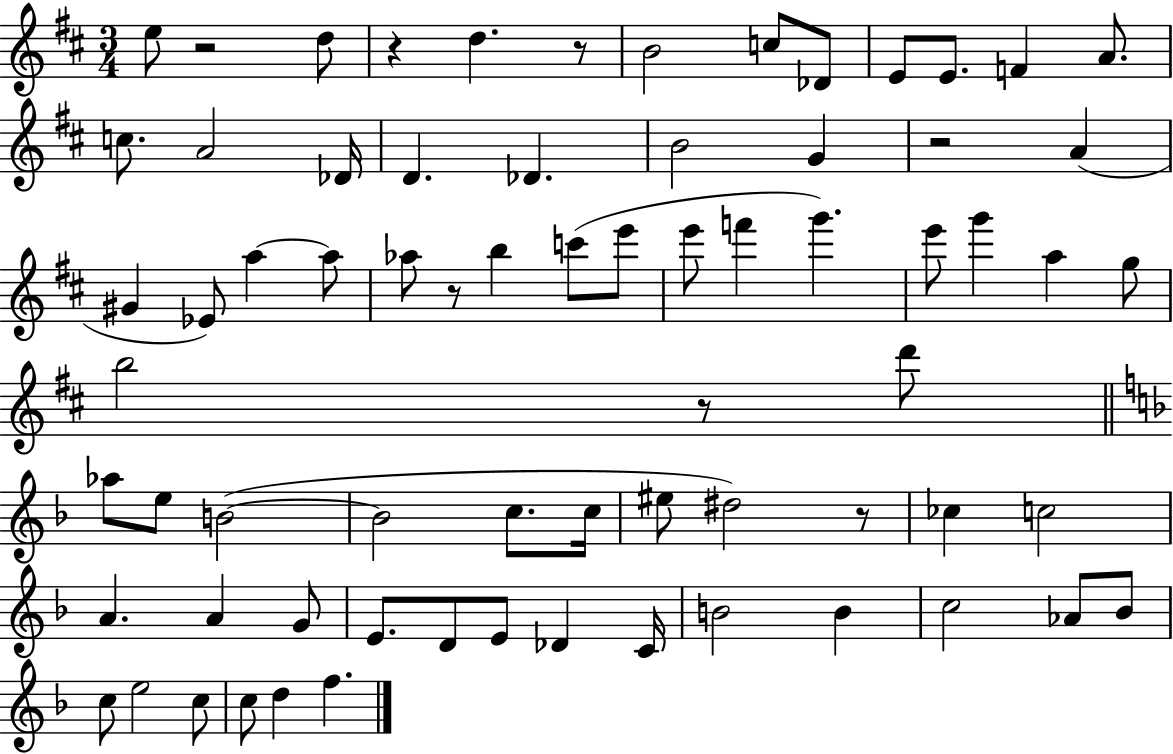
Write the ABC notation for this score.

X:1
T:
M:3/4
L:1/8
K:D
e z4 d | z2 d3 z | B4 =c _D | E E3/2 =F2 A3/2 |
=c3/2 A4 _D/2 | D3 _D3 | B4 G2 | z4 (A2 |
^G2 _E) a2- a | _a z b2 (=c' e' | e' =f'2 g'3) | e' g'2 a2 g |
b4 z d' ||
K:Dm
_a e (=B4- | =B4 c3/2 c/2 | ^e ^d4) z | _c2 =c4 |
A3 A2 G | E3/2 D E _D2 C/2 | =B4 =B2 | c4 _A B |
c e4 c | c d2 f3 |]